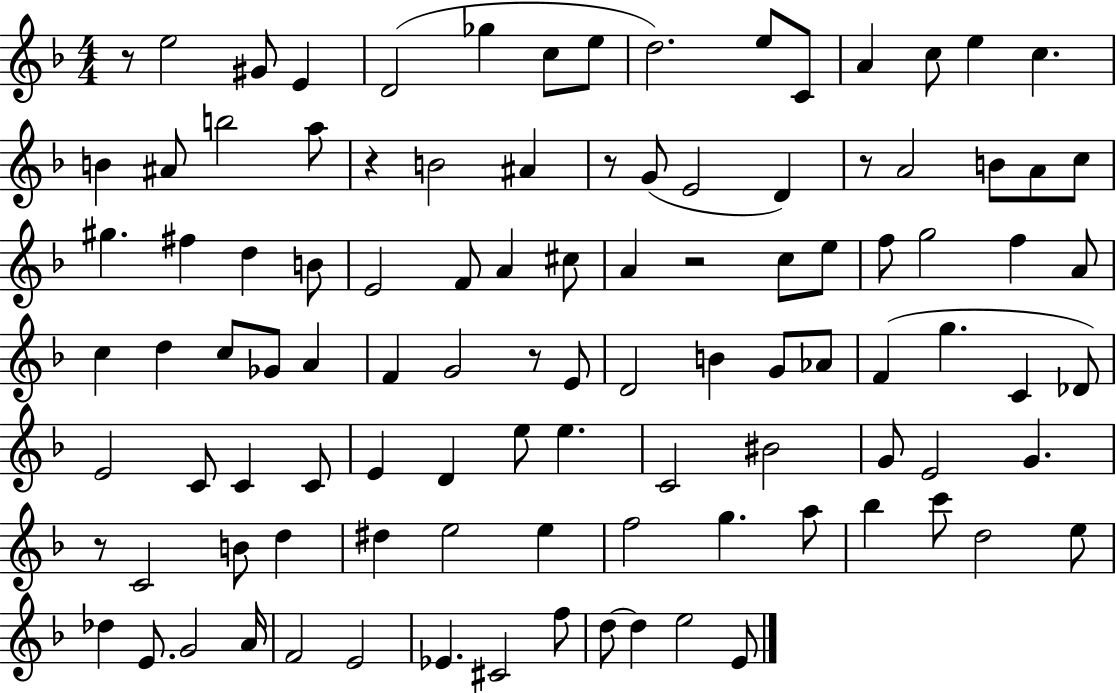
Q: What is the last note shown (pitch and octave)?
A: E4